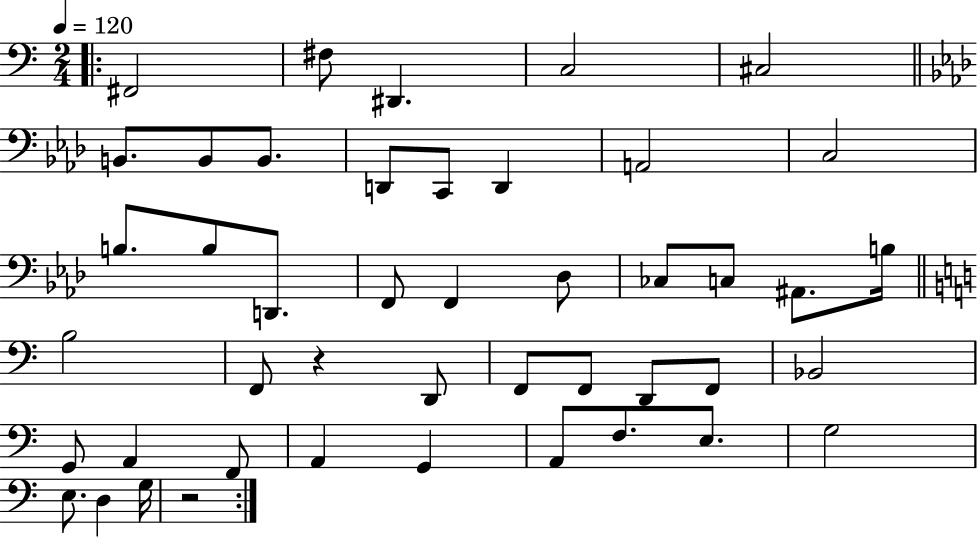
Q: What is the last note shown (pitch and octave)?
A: G3